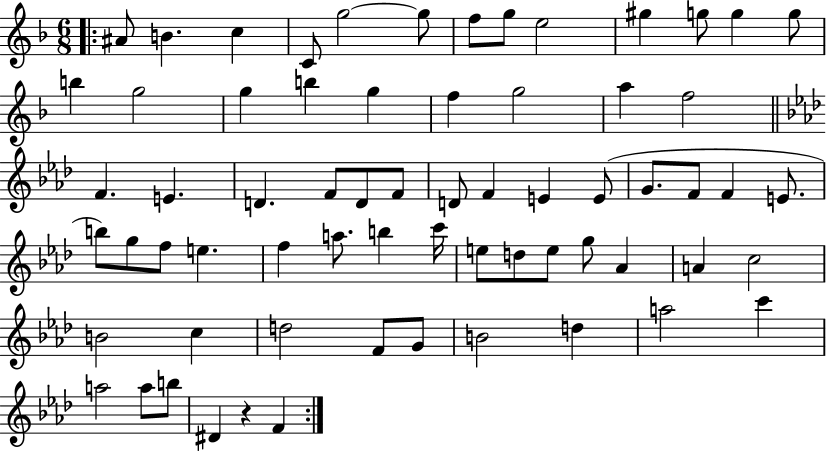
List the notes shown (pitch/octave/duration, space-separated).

A#4/e B4/q. C5/q C4/e G5/h G5/e F5/e G5/e E5/h G#5/q G5/e G5/q G5/e B5/q G5/h G5/q B5/q G5/q F5/q G5/h A5/q F5/h F4/q. E4/q. D4/q. F4/e D4/e F4/e D4/e F4/q E4/q E4/e G4/e. F4/e F4/q E4/e. B5/e G5/e F5/e E5/q. F5/q A5/e. B5/q C6/s E5/e D5/e E5/e G5/e Ab4/q A4/q C5/h B4/h C5/q D5/h F4/e G4/e B4/h D5/q A5/h C6/q A5/h A5/e B5/e D#4/q R/q F4/q